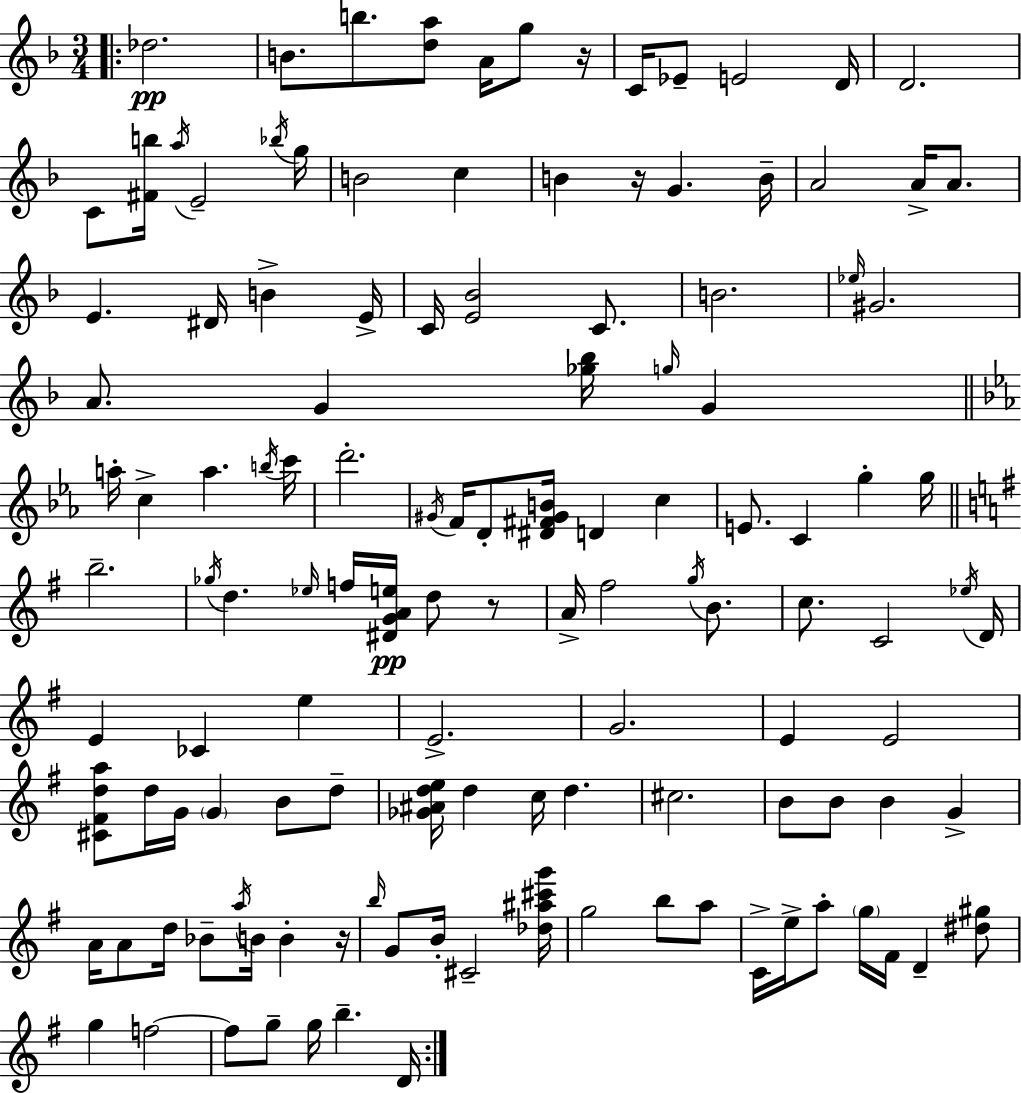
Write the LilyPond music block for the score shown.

{
  \clef treble
  \numericTimeSignature
  \time 3/4
  \key d \minor
  \repeat volta 2 { \bar ".|:" des''2.\pp | b'8. b''8. <d'' a''>8 a'16 g''8 r16 | c'16 ees'8-- e'2 d'16 | d'2. | \break c'8 <fis' b''>16 \acciaccatura { a''16 } e'2-- \acciaccatura { bes''16 } g''16 | b'2 c''4 | b'4 r16 g'4. b'16-- | a'2 a'16-> a'8. | \break e'4. dis'16 b'4-> e'16-> | c'16 <e' bes'>2 c'8. | b'2. | \grace { ees''16 } gis'2. | \break a'8. g'4 <ges'' bes''>16 \grace { g''16 } g'4 | \bar "||" \break \key ees \major a''16-. c''4-> a''4. \acciaccatura { b''16 } c'''16 | d'''2.-. | \acciaccatura { gis'16 } f'16 d'8-. <dis' fis' gis' b'>16 d'4 c''4 | e'8. c'4 g''4-. g''16 | \break \bar "||" \break \key e \minor b''2.-- | \acciaccatura { ges''16 } d''4. \grace { ees''16 } f''16 <dis' g' a' e''>16\pp d''8 r8 | a'16-> fis''2 \acciaccatura { g''16 } b'8. | c''8. c'2 \acciaccatura { ees''16 } d'16 | \break e'4 ces'4 e''4 | e'2.-> | g'2. | e'4 e'2 | \break <cis' fis' d'' a''>8 d''16 g'16 \parenthesize g'4 b'8 d''8-- | <ges' ais' d'' e''>16 d''4 c''16 d''4. | cis''2. | b'8 b'8 b'4 g'4-> | \break a'16 a'8 d''16 bes'8-- \acciaccatura { a''16 } b'16 b'4-. r16 | \grace { b''16 } g'8 b'16-. cis'2-- <des'' ais'' cis''' g'''>16 | g''2 b''8 a''8 | c'16-> e''16-> a''8-. \parenthesize g''16 fis'16 d'4-- <dis'' gis''>8 | \break g''4 f''2~ | f''8 g''8-- g''16 b''4.-- d'16 | }
}